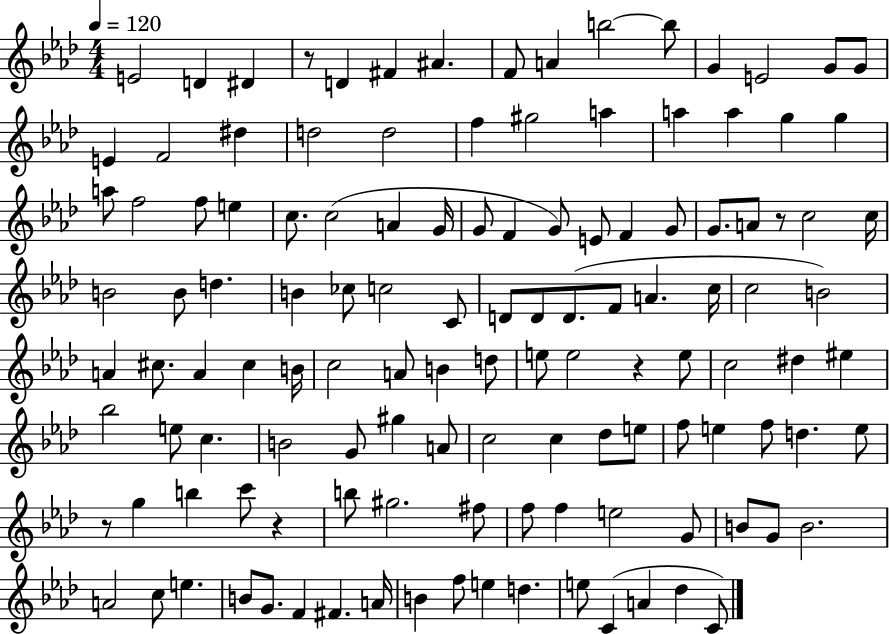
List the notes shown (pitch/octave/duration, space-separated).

E4/h D4/q D#4/q R/e D4/q F#4/q A#4/q. F4/e A4/q B5/h B5/e G4/q E4/h G4/e G4/e E4/q F4/h D#5/q D5/h D5/h F5/q G#5/h A5/q A5/q A5/q G5/q G5/q A5/e F5/h F5/e E5/q C5/e. C5/h A4/q G4/s G4/e F4/q G4/e E4/e F4/q G4/e G4/e. A4/e R/e C5/h C5/s B4/h B4/e D5/q. B4/q Cb5/e C5/h C4/e D4/e D4/e D4/e. F4/e A4/q. C5/s C5/h B4/h A4/q C#5/e. A4/q C#5/q B4/s C5/h A4/e B4/q D5/e E5/e E5/h R/q E5/e C5/h D#5/q E#5/q Bb5/h E5/e C5/q. B4/h G4/e G#5/q A4/e C5/h C5/q Db5/e E5/e F5/e E5/q F5/e D5/q. E5/e R/e G5/q B5/q C6/e R/q B5/e G#5/h. F#5/e F5/e F5/q E5/h G4/e B4/e G4/e B4/h. A4/h C5/e E5/q. B4/e G4/e. F4/q F#4/q. A4/s B4/q F5/e E5/q D5/q. E5/e C4/q A4/q Db5/q C4/e